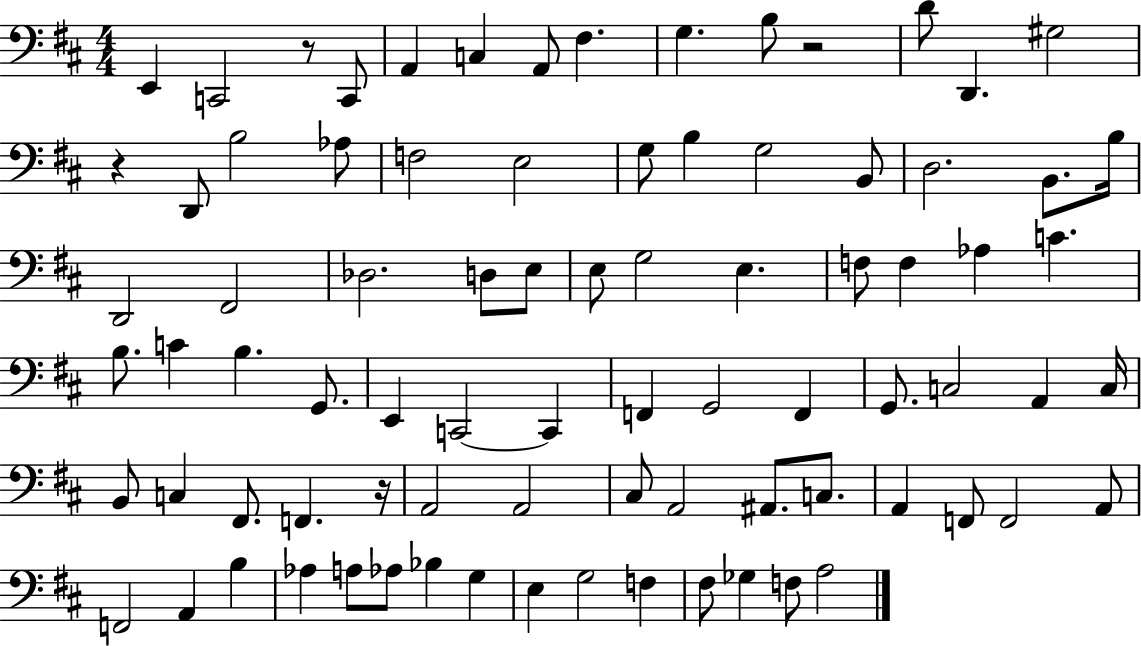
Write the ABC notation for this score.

X:1
T:
M:4/4
L:1/8
K:D clef=bass
E,,2 =C,,4 z =C,, | A,,2 =C,2 A,, F,3 | G,3 B, z4 | D D,,3 ^G,4 |
z2 D,, B,4 _A, | =F,4 E,4 | G, B,2 G,4 B,, | D,6 B,,3/2 B,/2 |
D,,4 F,,4 | _D,6 =D, E, | E, G,4 E,3 | =F, =F,2 _A,2 =C3 |
B,3/2 =C2 B,3 G,,3/2 | E,,2 =C,,4- =C,,2 | =F,,2 G,,4 =F,,2 | G,,3/2 =C,4 A,,2 =C,/2 |
B,, =C,2 F,,3/2 =F,,3 z/2 | A,,4 A,,4 | C, A,,4 ^A,,3/2 =C,3/2 | A,,2 =F,, =F,,4 A,, |
=F,,4 A,,2 B,2 | _A,2 =A, _A, _B,2 G,2 | E,2 G,4 =F,2 | F, _G,2 =F, A,4 |]